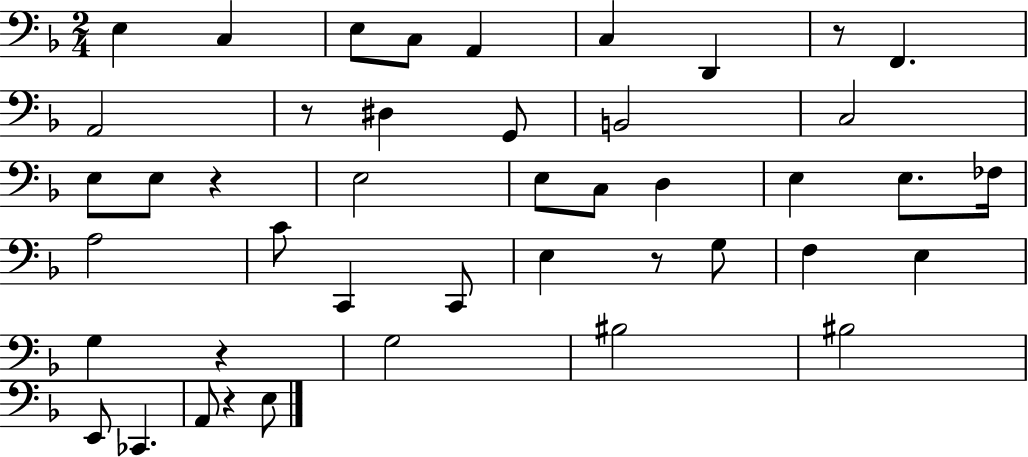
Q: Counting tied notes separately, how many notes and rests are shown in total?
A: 44